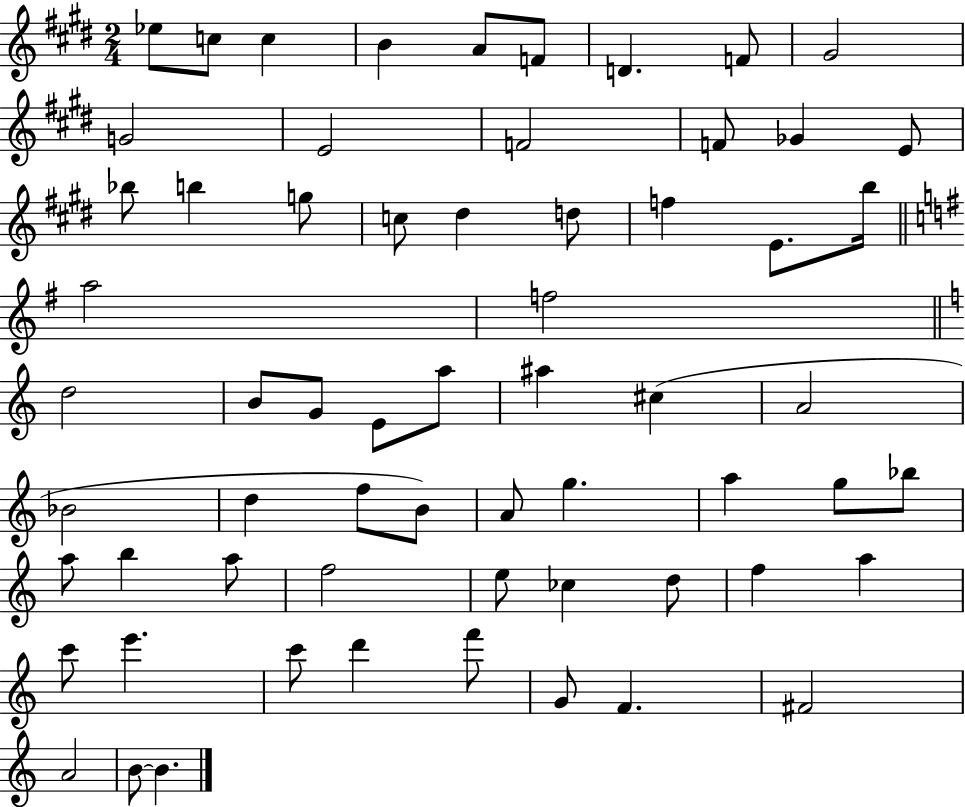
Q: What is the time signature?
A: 2/4